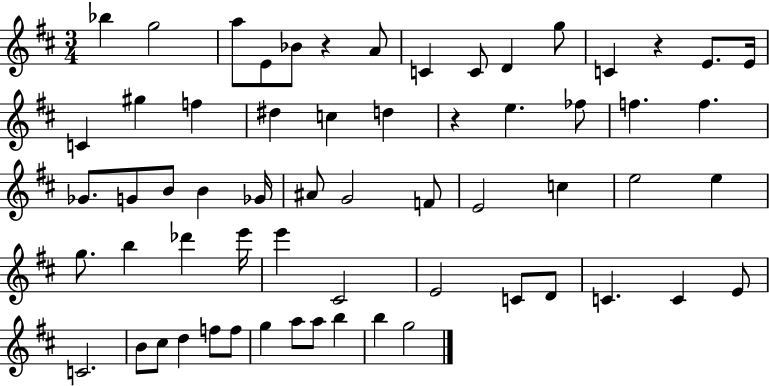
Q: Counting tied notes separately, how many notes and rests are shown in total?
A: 62